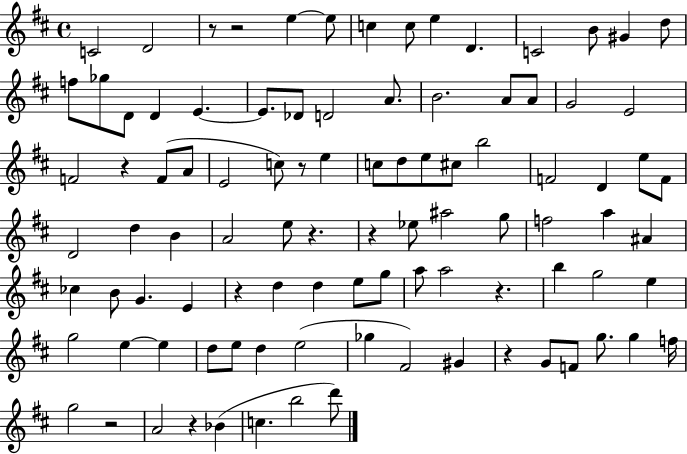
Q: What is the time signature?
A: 4/4